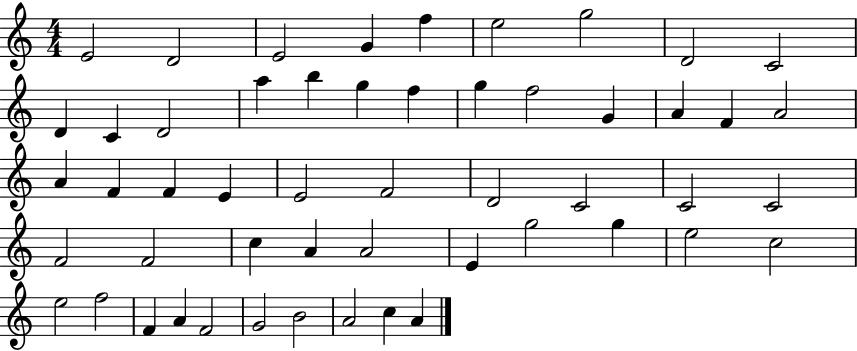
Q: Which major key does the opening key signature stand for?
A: C major